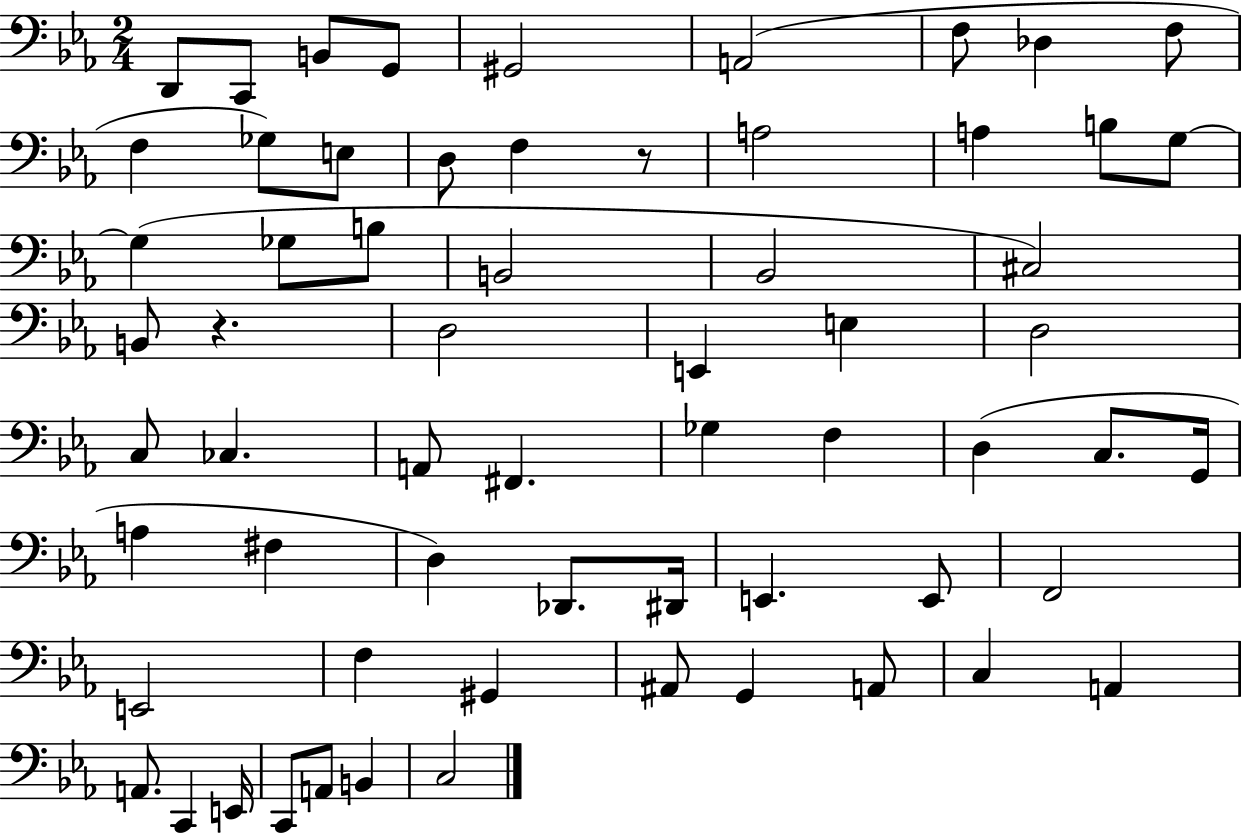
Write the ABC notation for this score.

X:1
T:
M:2/4
L:1/8
K:Eb clef=bass
D,, C,, =B,, G,, | ^G,,4 | (=A,,4 | F, _D,2 F, |
F,2 _G,) =E, | D, F,2 z | =A,4 | =A,2 =B, G,- |
(G,2 _G, =B, | =B,,4 | B,,4 | ^C,4) |
=B,, z3 | D,4 | =E,,2 =E,2 | D,4 |
C, _C,3 | =A,, ^F,,3 | _G,2 F,2 | (D,2 C,3/2 G,,/2 |
=A,2 ^F,2 | D,2) _D,,3/2 ^D,,/2 | =E,,3 =E,, | F,,4 |
=E,,4 | F,2 ^G,,2 | ^A,, G,,2 =A,, | C,2 =A,,2 |
=A,,3/2 C,,2 =E,,/2 | C,, =A,, =B,,2 | C,4 |]